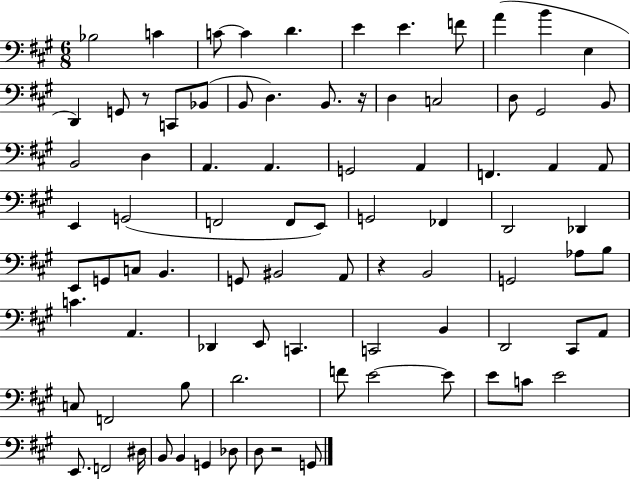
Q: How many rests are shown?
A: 4